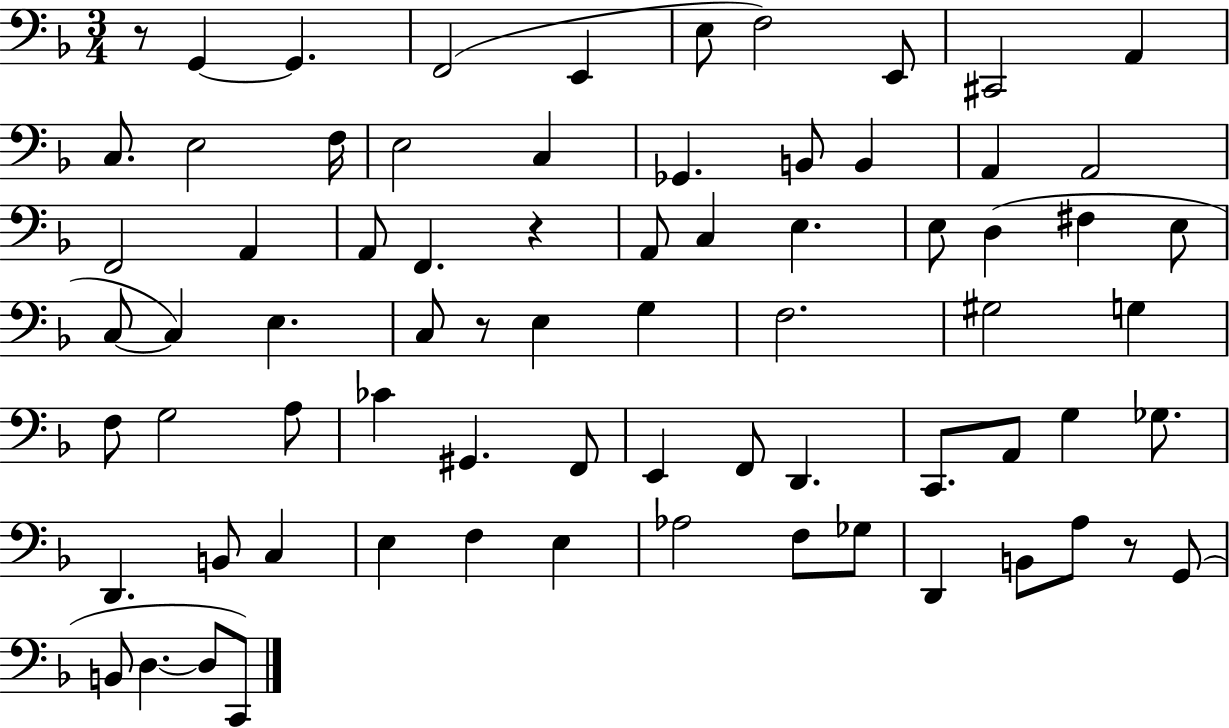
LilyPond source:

{
  \clef bass
  \numericTimeSignature
  \time 3/4
  \key f \major
  r8 g,4~ g,4. | f,2( e,4 | e8 f2) e,8 | cis,2 a,4 | \break c8. e2 f16 | e2 c4 | ges,4. b,8 b,4 | a,4 a,2 | \break f,2 a,4 | a,8 f,4. r4 | a,8 c4 e4. | e8 d4( fis4 e8 | \break c8~ c4) e4. | c8 r8 e4 g4 | f2. | gis2 g4 | \break f8 g2 a8 | ces'4 gis,4. f,8 | e,4 f,8 d,4. | c,8. a,8 g4 ges8. | \break d,4. b,8 c4 | e4 f4 e4 | aes2 f8 ges8 | d,4 b,8 a8 r8 g,8( | \break b,8 d4.~ d8 c,8) | \bar "|."
}